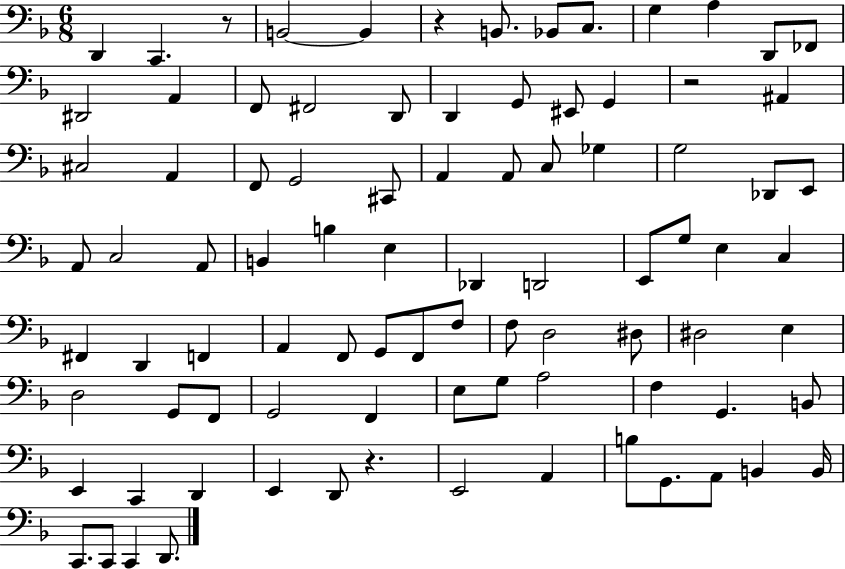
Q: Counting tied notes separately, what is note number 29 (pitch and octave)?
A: C3